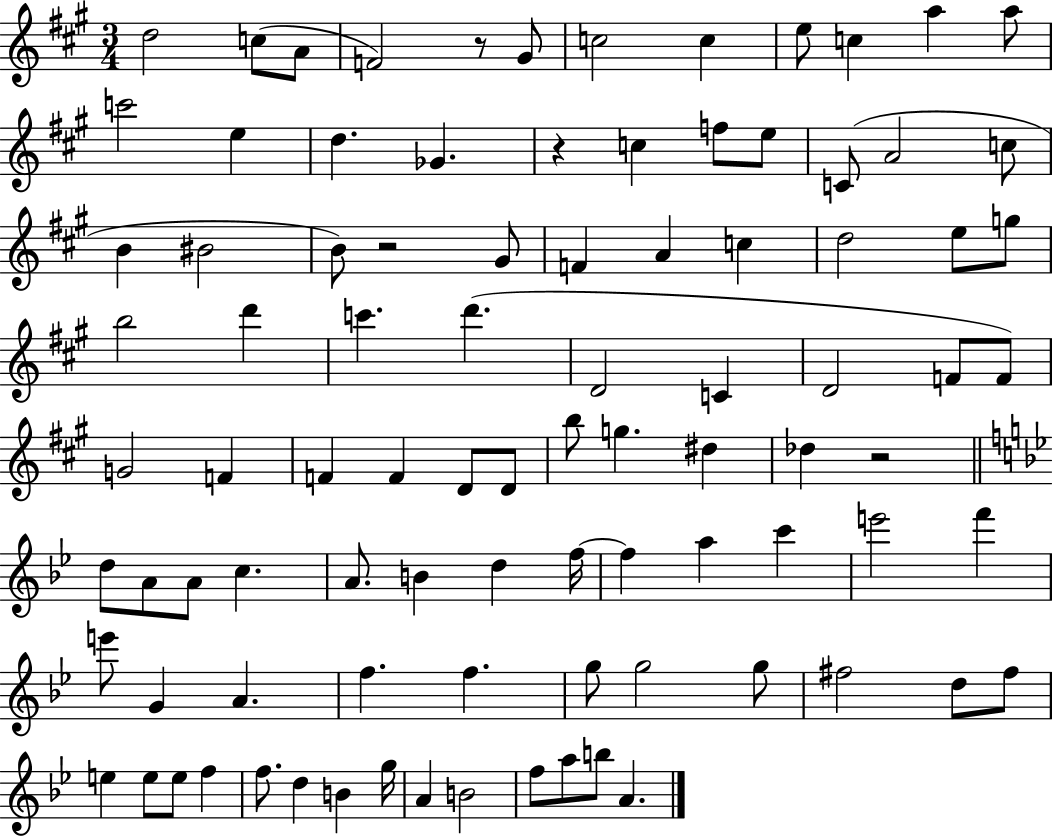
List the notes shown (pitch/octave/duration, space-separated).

D5/h C5/e A4/e F4/h R/e G#4/e C5/h C5/q E5/e C5/q A5/q A5/e C6/h E5/q D5/q. Gb4/q. R/q C5/q F5/e E5/e C4/e A4/h C5/e B4/q B#4/h B4/e R/h G#4/e F4/q A4/q C5/q D5/h E5/e G5/e B5/h D6/q C6/q. D6/q. D4/h C4/q D4/h F4/e F4/e G4/h F4/q F4/q F4/q D4/e D4/e B5/e G5/q. D#5/q Db5/q R/h D5/e A4/e A4/e C5/q. A4/e. B4/q D5/q F5/s F5/q A5/q C6/q E6/h F6/q E6/e G4/q A4/q. F5/q. F5/q. G5/e G5/h G5/e F#5/h D5/e F#5/e E5/q E5/e E5/e F5/q F5/e. D5/q B4/q G5/s A4/q B4/h F5/e A5/e B5/e A4/q.